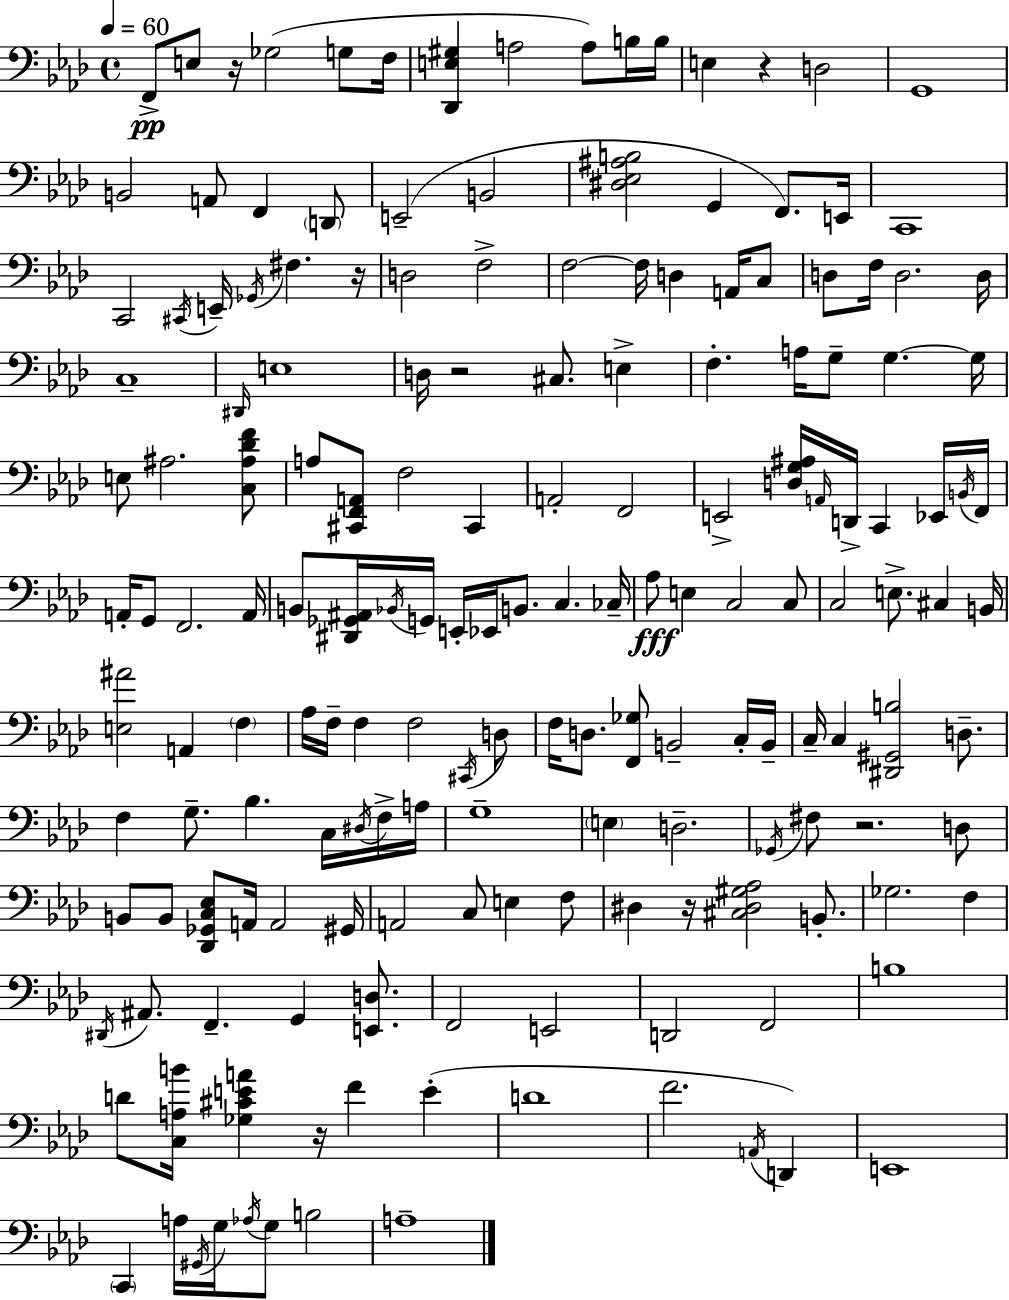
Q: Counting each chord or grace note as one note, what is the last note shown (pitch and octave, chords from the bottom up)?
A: A3